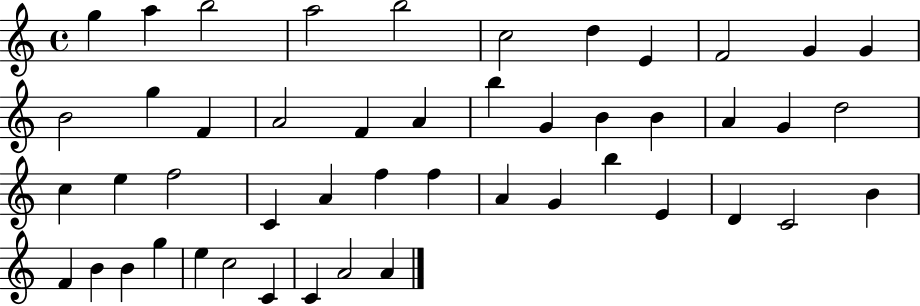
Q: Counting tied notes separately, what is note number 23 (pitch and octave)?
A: G4